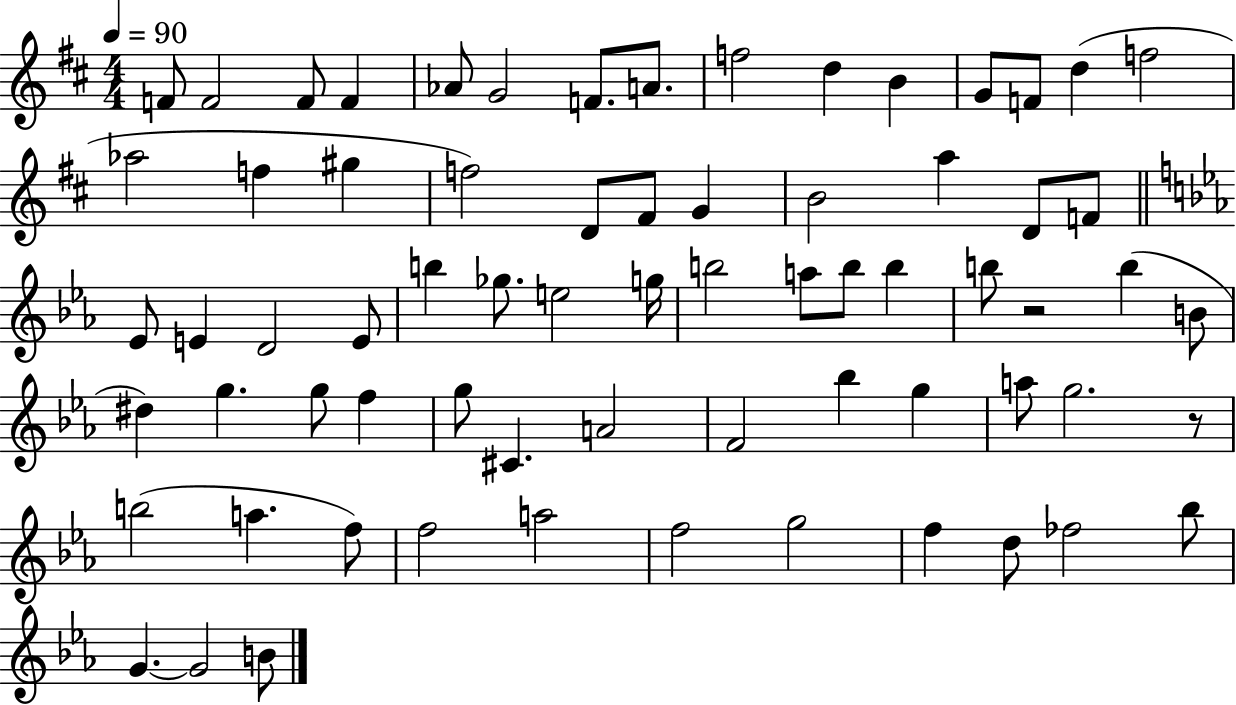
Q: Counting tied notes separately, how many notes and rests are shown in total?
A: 69